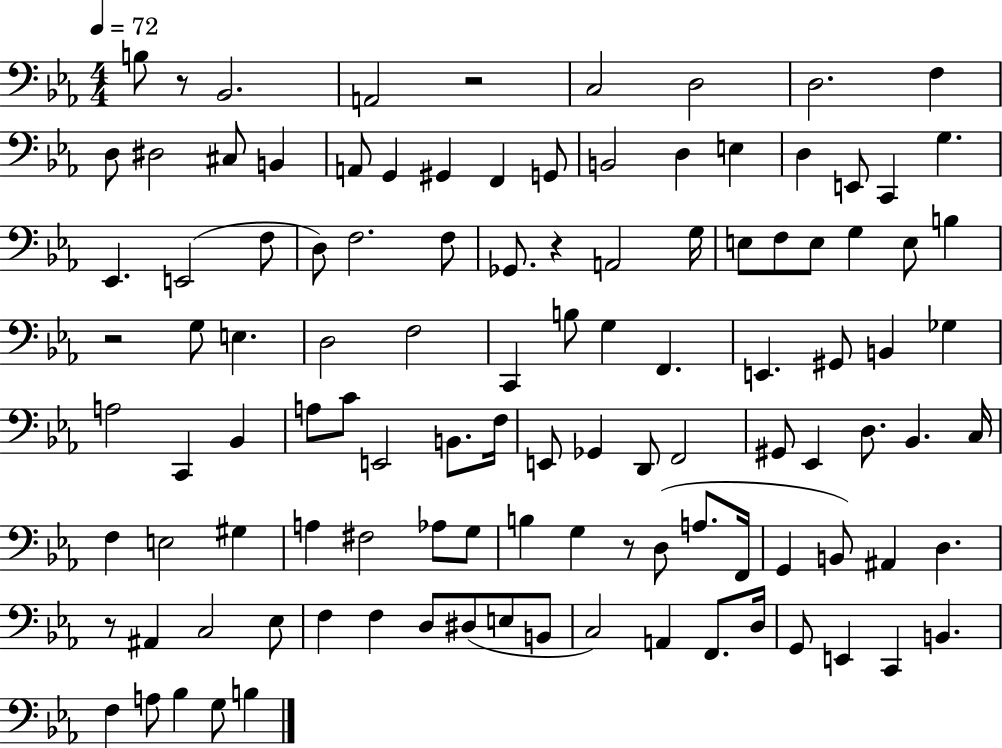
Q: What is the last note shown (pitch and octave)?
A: B3